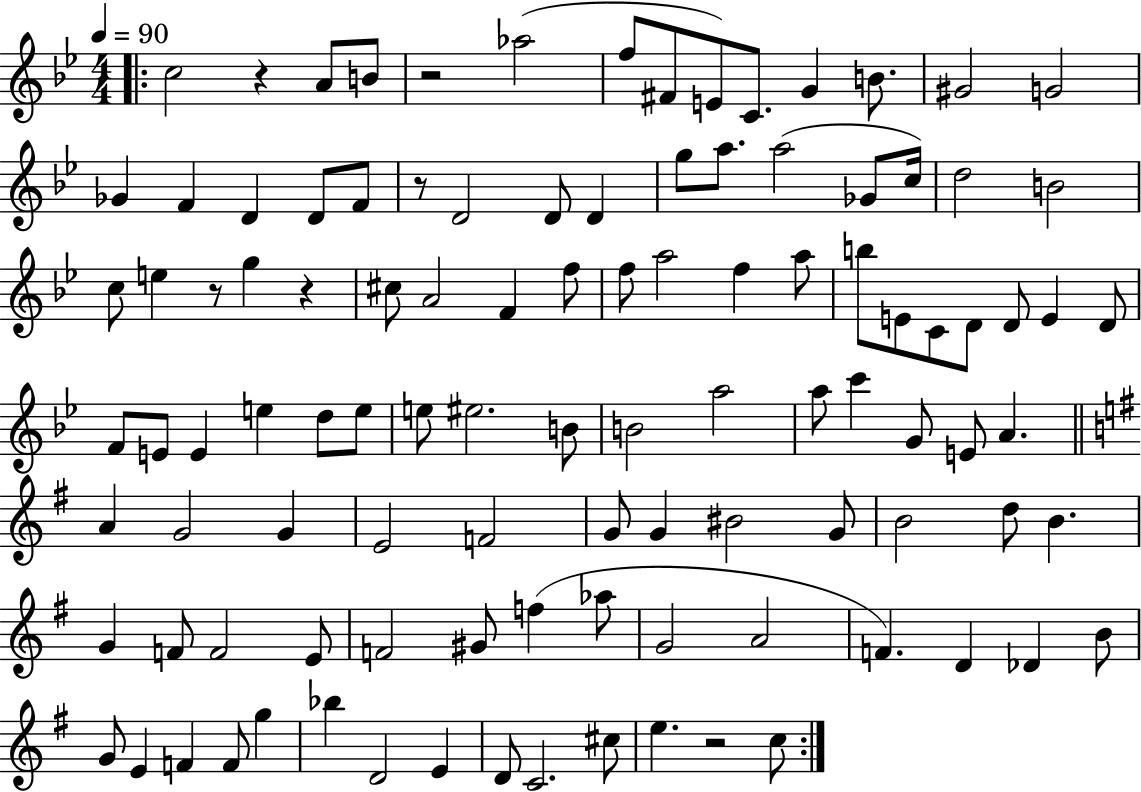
X:1
T:
M:4/4
L:1/8
Q:1/4=90
K:Bb
|: c4 z2 A =B | z4 (_a4 | f ^F =E) C3/2 G2 =B3/2 | ^G4 =G4 |
_G2 F2 D2 D F | z D4 D D2 | g a3/2 (a4 _G c/2) | d4 =B4 |
c =e2 z g2 z2 | ^c A4 F2 f | f a4 f2 a | =b =E C D D =E2 D |
F =E =E2 =e2 d =e | =e ^e6 =B | =B4 a4 | a c'2 G =E A3 ||
K:Em
A2 G4 G2 | E4 =F4 | G G2 ^B4 G | B4 d B3 |
G2 =F =F4 E | =F4 ^G (=f2 _a | G4 A4 | =F3) D2 _D2 B |
G E2 =F2 =F g2 | _b2 D4 E2 | D C6 ^c | e3 z4 c :|